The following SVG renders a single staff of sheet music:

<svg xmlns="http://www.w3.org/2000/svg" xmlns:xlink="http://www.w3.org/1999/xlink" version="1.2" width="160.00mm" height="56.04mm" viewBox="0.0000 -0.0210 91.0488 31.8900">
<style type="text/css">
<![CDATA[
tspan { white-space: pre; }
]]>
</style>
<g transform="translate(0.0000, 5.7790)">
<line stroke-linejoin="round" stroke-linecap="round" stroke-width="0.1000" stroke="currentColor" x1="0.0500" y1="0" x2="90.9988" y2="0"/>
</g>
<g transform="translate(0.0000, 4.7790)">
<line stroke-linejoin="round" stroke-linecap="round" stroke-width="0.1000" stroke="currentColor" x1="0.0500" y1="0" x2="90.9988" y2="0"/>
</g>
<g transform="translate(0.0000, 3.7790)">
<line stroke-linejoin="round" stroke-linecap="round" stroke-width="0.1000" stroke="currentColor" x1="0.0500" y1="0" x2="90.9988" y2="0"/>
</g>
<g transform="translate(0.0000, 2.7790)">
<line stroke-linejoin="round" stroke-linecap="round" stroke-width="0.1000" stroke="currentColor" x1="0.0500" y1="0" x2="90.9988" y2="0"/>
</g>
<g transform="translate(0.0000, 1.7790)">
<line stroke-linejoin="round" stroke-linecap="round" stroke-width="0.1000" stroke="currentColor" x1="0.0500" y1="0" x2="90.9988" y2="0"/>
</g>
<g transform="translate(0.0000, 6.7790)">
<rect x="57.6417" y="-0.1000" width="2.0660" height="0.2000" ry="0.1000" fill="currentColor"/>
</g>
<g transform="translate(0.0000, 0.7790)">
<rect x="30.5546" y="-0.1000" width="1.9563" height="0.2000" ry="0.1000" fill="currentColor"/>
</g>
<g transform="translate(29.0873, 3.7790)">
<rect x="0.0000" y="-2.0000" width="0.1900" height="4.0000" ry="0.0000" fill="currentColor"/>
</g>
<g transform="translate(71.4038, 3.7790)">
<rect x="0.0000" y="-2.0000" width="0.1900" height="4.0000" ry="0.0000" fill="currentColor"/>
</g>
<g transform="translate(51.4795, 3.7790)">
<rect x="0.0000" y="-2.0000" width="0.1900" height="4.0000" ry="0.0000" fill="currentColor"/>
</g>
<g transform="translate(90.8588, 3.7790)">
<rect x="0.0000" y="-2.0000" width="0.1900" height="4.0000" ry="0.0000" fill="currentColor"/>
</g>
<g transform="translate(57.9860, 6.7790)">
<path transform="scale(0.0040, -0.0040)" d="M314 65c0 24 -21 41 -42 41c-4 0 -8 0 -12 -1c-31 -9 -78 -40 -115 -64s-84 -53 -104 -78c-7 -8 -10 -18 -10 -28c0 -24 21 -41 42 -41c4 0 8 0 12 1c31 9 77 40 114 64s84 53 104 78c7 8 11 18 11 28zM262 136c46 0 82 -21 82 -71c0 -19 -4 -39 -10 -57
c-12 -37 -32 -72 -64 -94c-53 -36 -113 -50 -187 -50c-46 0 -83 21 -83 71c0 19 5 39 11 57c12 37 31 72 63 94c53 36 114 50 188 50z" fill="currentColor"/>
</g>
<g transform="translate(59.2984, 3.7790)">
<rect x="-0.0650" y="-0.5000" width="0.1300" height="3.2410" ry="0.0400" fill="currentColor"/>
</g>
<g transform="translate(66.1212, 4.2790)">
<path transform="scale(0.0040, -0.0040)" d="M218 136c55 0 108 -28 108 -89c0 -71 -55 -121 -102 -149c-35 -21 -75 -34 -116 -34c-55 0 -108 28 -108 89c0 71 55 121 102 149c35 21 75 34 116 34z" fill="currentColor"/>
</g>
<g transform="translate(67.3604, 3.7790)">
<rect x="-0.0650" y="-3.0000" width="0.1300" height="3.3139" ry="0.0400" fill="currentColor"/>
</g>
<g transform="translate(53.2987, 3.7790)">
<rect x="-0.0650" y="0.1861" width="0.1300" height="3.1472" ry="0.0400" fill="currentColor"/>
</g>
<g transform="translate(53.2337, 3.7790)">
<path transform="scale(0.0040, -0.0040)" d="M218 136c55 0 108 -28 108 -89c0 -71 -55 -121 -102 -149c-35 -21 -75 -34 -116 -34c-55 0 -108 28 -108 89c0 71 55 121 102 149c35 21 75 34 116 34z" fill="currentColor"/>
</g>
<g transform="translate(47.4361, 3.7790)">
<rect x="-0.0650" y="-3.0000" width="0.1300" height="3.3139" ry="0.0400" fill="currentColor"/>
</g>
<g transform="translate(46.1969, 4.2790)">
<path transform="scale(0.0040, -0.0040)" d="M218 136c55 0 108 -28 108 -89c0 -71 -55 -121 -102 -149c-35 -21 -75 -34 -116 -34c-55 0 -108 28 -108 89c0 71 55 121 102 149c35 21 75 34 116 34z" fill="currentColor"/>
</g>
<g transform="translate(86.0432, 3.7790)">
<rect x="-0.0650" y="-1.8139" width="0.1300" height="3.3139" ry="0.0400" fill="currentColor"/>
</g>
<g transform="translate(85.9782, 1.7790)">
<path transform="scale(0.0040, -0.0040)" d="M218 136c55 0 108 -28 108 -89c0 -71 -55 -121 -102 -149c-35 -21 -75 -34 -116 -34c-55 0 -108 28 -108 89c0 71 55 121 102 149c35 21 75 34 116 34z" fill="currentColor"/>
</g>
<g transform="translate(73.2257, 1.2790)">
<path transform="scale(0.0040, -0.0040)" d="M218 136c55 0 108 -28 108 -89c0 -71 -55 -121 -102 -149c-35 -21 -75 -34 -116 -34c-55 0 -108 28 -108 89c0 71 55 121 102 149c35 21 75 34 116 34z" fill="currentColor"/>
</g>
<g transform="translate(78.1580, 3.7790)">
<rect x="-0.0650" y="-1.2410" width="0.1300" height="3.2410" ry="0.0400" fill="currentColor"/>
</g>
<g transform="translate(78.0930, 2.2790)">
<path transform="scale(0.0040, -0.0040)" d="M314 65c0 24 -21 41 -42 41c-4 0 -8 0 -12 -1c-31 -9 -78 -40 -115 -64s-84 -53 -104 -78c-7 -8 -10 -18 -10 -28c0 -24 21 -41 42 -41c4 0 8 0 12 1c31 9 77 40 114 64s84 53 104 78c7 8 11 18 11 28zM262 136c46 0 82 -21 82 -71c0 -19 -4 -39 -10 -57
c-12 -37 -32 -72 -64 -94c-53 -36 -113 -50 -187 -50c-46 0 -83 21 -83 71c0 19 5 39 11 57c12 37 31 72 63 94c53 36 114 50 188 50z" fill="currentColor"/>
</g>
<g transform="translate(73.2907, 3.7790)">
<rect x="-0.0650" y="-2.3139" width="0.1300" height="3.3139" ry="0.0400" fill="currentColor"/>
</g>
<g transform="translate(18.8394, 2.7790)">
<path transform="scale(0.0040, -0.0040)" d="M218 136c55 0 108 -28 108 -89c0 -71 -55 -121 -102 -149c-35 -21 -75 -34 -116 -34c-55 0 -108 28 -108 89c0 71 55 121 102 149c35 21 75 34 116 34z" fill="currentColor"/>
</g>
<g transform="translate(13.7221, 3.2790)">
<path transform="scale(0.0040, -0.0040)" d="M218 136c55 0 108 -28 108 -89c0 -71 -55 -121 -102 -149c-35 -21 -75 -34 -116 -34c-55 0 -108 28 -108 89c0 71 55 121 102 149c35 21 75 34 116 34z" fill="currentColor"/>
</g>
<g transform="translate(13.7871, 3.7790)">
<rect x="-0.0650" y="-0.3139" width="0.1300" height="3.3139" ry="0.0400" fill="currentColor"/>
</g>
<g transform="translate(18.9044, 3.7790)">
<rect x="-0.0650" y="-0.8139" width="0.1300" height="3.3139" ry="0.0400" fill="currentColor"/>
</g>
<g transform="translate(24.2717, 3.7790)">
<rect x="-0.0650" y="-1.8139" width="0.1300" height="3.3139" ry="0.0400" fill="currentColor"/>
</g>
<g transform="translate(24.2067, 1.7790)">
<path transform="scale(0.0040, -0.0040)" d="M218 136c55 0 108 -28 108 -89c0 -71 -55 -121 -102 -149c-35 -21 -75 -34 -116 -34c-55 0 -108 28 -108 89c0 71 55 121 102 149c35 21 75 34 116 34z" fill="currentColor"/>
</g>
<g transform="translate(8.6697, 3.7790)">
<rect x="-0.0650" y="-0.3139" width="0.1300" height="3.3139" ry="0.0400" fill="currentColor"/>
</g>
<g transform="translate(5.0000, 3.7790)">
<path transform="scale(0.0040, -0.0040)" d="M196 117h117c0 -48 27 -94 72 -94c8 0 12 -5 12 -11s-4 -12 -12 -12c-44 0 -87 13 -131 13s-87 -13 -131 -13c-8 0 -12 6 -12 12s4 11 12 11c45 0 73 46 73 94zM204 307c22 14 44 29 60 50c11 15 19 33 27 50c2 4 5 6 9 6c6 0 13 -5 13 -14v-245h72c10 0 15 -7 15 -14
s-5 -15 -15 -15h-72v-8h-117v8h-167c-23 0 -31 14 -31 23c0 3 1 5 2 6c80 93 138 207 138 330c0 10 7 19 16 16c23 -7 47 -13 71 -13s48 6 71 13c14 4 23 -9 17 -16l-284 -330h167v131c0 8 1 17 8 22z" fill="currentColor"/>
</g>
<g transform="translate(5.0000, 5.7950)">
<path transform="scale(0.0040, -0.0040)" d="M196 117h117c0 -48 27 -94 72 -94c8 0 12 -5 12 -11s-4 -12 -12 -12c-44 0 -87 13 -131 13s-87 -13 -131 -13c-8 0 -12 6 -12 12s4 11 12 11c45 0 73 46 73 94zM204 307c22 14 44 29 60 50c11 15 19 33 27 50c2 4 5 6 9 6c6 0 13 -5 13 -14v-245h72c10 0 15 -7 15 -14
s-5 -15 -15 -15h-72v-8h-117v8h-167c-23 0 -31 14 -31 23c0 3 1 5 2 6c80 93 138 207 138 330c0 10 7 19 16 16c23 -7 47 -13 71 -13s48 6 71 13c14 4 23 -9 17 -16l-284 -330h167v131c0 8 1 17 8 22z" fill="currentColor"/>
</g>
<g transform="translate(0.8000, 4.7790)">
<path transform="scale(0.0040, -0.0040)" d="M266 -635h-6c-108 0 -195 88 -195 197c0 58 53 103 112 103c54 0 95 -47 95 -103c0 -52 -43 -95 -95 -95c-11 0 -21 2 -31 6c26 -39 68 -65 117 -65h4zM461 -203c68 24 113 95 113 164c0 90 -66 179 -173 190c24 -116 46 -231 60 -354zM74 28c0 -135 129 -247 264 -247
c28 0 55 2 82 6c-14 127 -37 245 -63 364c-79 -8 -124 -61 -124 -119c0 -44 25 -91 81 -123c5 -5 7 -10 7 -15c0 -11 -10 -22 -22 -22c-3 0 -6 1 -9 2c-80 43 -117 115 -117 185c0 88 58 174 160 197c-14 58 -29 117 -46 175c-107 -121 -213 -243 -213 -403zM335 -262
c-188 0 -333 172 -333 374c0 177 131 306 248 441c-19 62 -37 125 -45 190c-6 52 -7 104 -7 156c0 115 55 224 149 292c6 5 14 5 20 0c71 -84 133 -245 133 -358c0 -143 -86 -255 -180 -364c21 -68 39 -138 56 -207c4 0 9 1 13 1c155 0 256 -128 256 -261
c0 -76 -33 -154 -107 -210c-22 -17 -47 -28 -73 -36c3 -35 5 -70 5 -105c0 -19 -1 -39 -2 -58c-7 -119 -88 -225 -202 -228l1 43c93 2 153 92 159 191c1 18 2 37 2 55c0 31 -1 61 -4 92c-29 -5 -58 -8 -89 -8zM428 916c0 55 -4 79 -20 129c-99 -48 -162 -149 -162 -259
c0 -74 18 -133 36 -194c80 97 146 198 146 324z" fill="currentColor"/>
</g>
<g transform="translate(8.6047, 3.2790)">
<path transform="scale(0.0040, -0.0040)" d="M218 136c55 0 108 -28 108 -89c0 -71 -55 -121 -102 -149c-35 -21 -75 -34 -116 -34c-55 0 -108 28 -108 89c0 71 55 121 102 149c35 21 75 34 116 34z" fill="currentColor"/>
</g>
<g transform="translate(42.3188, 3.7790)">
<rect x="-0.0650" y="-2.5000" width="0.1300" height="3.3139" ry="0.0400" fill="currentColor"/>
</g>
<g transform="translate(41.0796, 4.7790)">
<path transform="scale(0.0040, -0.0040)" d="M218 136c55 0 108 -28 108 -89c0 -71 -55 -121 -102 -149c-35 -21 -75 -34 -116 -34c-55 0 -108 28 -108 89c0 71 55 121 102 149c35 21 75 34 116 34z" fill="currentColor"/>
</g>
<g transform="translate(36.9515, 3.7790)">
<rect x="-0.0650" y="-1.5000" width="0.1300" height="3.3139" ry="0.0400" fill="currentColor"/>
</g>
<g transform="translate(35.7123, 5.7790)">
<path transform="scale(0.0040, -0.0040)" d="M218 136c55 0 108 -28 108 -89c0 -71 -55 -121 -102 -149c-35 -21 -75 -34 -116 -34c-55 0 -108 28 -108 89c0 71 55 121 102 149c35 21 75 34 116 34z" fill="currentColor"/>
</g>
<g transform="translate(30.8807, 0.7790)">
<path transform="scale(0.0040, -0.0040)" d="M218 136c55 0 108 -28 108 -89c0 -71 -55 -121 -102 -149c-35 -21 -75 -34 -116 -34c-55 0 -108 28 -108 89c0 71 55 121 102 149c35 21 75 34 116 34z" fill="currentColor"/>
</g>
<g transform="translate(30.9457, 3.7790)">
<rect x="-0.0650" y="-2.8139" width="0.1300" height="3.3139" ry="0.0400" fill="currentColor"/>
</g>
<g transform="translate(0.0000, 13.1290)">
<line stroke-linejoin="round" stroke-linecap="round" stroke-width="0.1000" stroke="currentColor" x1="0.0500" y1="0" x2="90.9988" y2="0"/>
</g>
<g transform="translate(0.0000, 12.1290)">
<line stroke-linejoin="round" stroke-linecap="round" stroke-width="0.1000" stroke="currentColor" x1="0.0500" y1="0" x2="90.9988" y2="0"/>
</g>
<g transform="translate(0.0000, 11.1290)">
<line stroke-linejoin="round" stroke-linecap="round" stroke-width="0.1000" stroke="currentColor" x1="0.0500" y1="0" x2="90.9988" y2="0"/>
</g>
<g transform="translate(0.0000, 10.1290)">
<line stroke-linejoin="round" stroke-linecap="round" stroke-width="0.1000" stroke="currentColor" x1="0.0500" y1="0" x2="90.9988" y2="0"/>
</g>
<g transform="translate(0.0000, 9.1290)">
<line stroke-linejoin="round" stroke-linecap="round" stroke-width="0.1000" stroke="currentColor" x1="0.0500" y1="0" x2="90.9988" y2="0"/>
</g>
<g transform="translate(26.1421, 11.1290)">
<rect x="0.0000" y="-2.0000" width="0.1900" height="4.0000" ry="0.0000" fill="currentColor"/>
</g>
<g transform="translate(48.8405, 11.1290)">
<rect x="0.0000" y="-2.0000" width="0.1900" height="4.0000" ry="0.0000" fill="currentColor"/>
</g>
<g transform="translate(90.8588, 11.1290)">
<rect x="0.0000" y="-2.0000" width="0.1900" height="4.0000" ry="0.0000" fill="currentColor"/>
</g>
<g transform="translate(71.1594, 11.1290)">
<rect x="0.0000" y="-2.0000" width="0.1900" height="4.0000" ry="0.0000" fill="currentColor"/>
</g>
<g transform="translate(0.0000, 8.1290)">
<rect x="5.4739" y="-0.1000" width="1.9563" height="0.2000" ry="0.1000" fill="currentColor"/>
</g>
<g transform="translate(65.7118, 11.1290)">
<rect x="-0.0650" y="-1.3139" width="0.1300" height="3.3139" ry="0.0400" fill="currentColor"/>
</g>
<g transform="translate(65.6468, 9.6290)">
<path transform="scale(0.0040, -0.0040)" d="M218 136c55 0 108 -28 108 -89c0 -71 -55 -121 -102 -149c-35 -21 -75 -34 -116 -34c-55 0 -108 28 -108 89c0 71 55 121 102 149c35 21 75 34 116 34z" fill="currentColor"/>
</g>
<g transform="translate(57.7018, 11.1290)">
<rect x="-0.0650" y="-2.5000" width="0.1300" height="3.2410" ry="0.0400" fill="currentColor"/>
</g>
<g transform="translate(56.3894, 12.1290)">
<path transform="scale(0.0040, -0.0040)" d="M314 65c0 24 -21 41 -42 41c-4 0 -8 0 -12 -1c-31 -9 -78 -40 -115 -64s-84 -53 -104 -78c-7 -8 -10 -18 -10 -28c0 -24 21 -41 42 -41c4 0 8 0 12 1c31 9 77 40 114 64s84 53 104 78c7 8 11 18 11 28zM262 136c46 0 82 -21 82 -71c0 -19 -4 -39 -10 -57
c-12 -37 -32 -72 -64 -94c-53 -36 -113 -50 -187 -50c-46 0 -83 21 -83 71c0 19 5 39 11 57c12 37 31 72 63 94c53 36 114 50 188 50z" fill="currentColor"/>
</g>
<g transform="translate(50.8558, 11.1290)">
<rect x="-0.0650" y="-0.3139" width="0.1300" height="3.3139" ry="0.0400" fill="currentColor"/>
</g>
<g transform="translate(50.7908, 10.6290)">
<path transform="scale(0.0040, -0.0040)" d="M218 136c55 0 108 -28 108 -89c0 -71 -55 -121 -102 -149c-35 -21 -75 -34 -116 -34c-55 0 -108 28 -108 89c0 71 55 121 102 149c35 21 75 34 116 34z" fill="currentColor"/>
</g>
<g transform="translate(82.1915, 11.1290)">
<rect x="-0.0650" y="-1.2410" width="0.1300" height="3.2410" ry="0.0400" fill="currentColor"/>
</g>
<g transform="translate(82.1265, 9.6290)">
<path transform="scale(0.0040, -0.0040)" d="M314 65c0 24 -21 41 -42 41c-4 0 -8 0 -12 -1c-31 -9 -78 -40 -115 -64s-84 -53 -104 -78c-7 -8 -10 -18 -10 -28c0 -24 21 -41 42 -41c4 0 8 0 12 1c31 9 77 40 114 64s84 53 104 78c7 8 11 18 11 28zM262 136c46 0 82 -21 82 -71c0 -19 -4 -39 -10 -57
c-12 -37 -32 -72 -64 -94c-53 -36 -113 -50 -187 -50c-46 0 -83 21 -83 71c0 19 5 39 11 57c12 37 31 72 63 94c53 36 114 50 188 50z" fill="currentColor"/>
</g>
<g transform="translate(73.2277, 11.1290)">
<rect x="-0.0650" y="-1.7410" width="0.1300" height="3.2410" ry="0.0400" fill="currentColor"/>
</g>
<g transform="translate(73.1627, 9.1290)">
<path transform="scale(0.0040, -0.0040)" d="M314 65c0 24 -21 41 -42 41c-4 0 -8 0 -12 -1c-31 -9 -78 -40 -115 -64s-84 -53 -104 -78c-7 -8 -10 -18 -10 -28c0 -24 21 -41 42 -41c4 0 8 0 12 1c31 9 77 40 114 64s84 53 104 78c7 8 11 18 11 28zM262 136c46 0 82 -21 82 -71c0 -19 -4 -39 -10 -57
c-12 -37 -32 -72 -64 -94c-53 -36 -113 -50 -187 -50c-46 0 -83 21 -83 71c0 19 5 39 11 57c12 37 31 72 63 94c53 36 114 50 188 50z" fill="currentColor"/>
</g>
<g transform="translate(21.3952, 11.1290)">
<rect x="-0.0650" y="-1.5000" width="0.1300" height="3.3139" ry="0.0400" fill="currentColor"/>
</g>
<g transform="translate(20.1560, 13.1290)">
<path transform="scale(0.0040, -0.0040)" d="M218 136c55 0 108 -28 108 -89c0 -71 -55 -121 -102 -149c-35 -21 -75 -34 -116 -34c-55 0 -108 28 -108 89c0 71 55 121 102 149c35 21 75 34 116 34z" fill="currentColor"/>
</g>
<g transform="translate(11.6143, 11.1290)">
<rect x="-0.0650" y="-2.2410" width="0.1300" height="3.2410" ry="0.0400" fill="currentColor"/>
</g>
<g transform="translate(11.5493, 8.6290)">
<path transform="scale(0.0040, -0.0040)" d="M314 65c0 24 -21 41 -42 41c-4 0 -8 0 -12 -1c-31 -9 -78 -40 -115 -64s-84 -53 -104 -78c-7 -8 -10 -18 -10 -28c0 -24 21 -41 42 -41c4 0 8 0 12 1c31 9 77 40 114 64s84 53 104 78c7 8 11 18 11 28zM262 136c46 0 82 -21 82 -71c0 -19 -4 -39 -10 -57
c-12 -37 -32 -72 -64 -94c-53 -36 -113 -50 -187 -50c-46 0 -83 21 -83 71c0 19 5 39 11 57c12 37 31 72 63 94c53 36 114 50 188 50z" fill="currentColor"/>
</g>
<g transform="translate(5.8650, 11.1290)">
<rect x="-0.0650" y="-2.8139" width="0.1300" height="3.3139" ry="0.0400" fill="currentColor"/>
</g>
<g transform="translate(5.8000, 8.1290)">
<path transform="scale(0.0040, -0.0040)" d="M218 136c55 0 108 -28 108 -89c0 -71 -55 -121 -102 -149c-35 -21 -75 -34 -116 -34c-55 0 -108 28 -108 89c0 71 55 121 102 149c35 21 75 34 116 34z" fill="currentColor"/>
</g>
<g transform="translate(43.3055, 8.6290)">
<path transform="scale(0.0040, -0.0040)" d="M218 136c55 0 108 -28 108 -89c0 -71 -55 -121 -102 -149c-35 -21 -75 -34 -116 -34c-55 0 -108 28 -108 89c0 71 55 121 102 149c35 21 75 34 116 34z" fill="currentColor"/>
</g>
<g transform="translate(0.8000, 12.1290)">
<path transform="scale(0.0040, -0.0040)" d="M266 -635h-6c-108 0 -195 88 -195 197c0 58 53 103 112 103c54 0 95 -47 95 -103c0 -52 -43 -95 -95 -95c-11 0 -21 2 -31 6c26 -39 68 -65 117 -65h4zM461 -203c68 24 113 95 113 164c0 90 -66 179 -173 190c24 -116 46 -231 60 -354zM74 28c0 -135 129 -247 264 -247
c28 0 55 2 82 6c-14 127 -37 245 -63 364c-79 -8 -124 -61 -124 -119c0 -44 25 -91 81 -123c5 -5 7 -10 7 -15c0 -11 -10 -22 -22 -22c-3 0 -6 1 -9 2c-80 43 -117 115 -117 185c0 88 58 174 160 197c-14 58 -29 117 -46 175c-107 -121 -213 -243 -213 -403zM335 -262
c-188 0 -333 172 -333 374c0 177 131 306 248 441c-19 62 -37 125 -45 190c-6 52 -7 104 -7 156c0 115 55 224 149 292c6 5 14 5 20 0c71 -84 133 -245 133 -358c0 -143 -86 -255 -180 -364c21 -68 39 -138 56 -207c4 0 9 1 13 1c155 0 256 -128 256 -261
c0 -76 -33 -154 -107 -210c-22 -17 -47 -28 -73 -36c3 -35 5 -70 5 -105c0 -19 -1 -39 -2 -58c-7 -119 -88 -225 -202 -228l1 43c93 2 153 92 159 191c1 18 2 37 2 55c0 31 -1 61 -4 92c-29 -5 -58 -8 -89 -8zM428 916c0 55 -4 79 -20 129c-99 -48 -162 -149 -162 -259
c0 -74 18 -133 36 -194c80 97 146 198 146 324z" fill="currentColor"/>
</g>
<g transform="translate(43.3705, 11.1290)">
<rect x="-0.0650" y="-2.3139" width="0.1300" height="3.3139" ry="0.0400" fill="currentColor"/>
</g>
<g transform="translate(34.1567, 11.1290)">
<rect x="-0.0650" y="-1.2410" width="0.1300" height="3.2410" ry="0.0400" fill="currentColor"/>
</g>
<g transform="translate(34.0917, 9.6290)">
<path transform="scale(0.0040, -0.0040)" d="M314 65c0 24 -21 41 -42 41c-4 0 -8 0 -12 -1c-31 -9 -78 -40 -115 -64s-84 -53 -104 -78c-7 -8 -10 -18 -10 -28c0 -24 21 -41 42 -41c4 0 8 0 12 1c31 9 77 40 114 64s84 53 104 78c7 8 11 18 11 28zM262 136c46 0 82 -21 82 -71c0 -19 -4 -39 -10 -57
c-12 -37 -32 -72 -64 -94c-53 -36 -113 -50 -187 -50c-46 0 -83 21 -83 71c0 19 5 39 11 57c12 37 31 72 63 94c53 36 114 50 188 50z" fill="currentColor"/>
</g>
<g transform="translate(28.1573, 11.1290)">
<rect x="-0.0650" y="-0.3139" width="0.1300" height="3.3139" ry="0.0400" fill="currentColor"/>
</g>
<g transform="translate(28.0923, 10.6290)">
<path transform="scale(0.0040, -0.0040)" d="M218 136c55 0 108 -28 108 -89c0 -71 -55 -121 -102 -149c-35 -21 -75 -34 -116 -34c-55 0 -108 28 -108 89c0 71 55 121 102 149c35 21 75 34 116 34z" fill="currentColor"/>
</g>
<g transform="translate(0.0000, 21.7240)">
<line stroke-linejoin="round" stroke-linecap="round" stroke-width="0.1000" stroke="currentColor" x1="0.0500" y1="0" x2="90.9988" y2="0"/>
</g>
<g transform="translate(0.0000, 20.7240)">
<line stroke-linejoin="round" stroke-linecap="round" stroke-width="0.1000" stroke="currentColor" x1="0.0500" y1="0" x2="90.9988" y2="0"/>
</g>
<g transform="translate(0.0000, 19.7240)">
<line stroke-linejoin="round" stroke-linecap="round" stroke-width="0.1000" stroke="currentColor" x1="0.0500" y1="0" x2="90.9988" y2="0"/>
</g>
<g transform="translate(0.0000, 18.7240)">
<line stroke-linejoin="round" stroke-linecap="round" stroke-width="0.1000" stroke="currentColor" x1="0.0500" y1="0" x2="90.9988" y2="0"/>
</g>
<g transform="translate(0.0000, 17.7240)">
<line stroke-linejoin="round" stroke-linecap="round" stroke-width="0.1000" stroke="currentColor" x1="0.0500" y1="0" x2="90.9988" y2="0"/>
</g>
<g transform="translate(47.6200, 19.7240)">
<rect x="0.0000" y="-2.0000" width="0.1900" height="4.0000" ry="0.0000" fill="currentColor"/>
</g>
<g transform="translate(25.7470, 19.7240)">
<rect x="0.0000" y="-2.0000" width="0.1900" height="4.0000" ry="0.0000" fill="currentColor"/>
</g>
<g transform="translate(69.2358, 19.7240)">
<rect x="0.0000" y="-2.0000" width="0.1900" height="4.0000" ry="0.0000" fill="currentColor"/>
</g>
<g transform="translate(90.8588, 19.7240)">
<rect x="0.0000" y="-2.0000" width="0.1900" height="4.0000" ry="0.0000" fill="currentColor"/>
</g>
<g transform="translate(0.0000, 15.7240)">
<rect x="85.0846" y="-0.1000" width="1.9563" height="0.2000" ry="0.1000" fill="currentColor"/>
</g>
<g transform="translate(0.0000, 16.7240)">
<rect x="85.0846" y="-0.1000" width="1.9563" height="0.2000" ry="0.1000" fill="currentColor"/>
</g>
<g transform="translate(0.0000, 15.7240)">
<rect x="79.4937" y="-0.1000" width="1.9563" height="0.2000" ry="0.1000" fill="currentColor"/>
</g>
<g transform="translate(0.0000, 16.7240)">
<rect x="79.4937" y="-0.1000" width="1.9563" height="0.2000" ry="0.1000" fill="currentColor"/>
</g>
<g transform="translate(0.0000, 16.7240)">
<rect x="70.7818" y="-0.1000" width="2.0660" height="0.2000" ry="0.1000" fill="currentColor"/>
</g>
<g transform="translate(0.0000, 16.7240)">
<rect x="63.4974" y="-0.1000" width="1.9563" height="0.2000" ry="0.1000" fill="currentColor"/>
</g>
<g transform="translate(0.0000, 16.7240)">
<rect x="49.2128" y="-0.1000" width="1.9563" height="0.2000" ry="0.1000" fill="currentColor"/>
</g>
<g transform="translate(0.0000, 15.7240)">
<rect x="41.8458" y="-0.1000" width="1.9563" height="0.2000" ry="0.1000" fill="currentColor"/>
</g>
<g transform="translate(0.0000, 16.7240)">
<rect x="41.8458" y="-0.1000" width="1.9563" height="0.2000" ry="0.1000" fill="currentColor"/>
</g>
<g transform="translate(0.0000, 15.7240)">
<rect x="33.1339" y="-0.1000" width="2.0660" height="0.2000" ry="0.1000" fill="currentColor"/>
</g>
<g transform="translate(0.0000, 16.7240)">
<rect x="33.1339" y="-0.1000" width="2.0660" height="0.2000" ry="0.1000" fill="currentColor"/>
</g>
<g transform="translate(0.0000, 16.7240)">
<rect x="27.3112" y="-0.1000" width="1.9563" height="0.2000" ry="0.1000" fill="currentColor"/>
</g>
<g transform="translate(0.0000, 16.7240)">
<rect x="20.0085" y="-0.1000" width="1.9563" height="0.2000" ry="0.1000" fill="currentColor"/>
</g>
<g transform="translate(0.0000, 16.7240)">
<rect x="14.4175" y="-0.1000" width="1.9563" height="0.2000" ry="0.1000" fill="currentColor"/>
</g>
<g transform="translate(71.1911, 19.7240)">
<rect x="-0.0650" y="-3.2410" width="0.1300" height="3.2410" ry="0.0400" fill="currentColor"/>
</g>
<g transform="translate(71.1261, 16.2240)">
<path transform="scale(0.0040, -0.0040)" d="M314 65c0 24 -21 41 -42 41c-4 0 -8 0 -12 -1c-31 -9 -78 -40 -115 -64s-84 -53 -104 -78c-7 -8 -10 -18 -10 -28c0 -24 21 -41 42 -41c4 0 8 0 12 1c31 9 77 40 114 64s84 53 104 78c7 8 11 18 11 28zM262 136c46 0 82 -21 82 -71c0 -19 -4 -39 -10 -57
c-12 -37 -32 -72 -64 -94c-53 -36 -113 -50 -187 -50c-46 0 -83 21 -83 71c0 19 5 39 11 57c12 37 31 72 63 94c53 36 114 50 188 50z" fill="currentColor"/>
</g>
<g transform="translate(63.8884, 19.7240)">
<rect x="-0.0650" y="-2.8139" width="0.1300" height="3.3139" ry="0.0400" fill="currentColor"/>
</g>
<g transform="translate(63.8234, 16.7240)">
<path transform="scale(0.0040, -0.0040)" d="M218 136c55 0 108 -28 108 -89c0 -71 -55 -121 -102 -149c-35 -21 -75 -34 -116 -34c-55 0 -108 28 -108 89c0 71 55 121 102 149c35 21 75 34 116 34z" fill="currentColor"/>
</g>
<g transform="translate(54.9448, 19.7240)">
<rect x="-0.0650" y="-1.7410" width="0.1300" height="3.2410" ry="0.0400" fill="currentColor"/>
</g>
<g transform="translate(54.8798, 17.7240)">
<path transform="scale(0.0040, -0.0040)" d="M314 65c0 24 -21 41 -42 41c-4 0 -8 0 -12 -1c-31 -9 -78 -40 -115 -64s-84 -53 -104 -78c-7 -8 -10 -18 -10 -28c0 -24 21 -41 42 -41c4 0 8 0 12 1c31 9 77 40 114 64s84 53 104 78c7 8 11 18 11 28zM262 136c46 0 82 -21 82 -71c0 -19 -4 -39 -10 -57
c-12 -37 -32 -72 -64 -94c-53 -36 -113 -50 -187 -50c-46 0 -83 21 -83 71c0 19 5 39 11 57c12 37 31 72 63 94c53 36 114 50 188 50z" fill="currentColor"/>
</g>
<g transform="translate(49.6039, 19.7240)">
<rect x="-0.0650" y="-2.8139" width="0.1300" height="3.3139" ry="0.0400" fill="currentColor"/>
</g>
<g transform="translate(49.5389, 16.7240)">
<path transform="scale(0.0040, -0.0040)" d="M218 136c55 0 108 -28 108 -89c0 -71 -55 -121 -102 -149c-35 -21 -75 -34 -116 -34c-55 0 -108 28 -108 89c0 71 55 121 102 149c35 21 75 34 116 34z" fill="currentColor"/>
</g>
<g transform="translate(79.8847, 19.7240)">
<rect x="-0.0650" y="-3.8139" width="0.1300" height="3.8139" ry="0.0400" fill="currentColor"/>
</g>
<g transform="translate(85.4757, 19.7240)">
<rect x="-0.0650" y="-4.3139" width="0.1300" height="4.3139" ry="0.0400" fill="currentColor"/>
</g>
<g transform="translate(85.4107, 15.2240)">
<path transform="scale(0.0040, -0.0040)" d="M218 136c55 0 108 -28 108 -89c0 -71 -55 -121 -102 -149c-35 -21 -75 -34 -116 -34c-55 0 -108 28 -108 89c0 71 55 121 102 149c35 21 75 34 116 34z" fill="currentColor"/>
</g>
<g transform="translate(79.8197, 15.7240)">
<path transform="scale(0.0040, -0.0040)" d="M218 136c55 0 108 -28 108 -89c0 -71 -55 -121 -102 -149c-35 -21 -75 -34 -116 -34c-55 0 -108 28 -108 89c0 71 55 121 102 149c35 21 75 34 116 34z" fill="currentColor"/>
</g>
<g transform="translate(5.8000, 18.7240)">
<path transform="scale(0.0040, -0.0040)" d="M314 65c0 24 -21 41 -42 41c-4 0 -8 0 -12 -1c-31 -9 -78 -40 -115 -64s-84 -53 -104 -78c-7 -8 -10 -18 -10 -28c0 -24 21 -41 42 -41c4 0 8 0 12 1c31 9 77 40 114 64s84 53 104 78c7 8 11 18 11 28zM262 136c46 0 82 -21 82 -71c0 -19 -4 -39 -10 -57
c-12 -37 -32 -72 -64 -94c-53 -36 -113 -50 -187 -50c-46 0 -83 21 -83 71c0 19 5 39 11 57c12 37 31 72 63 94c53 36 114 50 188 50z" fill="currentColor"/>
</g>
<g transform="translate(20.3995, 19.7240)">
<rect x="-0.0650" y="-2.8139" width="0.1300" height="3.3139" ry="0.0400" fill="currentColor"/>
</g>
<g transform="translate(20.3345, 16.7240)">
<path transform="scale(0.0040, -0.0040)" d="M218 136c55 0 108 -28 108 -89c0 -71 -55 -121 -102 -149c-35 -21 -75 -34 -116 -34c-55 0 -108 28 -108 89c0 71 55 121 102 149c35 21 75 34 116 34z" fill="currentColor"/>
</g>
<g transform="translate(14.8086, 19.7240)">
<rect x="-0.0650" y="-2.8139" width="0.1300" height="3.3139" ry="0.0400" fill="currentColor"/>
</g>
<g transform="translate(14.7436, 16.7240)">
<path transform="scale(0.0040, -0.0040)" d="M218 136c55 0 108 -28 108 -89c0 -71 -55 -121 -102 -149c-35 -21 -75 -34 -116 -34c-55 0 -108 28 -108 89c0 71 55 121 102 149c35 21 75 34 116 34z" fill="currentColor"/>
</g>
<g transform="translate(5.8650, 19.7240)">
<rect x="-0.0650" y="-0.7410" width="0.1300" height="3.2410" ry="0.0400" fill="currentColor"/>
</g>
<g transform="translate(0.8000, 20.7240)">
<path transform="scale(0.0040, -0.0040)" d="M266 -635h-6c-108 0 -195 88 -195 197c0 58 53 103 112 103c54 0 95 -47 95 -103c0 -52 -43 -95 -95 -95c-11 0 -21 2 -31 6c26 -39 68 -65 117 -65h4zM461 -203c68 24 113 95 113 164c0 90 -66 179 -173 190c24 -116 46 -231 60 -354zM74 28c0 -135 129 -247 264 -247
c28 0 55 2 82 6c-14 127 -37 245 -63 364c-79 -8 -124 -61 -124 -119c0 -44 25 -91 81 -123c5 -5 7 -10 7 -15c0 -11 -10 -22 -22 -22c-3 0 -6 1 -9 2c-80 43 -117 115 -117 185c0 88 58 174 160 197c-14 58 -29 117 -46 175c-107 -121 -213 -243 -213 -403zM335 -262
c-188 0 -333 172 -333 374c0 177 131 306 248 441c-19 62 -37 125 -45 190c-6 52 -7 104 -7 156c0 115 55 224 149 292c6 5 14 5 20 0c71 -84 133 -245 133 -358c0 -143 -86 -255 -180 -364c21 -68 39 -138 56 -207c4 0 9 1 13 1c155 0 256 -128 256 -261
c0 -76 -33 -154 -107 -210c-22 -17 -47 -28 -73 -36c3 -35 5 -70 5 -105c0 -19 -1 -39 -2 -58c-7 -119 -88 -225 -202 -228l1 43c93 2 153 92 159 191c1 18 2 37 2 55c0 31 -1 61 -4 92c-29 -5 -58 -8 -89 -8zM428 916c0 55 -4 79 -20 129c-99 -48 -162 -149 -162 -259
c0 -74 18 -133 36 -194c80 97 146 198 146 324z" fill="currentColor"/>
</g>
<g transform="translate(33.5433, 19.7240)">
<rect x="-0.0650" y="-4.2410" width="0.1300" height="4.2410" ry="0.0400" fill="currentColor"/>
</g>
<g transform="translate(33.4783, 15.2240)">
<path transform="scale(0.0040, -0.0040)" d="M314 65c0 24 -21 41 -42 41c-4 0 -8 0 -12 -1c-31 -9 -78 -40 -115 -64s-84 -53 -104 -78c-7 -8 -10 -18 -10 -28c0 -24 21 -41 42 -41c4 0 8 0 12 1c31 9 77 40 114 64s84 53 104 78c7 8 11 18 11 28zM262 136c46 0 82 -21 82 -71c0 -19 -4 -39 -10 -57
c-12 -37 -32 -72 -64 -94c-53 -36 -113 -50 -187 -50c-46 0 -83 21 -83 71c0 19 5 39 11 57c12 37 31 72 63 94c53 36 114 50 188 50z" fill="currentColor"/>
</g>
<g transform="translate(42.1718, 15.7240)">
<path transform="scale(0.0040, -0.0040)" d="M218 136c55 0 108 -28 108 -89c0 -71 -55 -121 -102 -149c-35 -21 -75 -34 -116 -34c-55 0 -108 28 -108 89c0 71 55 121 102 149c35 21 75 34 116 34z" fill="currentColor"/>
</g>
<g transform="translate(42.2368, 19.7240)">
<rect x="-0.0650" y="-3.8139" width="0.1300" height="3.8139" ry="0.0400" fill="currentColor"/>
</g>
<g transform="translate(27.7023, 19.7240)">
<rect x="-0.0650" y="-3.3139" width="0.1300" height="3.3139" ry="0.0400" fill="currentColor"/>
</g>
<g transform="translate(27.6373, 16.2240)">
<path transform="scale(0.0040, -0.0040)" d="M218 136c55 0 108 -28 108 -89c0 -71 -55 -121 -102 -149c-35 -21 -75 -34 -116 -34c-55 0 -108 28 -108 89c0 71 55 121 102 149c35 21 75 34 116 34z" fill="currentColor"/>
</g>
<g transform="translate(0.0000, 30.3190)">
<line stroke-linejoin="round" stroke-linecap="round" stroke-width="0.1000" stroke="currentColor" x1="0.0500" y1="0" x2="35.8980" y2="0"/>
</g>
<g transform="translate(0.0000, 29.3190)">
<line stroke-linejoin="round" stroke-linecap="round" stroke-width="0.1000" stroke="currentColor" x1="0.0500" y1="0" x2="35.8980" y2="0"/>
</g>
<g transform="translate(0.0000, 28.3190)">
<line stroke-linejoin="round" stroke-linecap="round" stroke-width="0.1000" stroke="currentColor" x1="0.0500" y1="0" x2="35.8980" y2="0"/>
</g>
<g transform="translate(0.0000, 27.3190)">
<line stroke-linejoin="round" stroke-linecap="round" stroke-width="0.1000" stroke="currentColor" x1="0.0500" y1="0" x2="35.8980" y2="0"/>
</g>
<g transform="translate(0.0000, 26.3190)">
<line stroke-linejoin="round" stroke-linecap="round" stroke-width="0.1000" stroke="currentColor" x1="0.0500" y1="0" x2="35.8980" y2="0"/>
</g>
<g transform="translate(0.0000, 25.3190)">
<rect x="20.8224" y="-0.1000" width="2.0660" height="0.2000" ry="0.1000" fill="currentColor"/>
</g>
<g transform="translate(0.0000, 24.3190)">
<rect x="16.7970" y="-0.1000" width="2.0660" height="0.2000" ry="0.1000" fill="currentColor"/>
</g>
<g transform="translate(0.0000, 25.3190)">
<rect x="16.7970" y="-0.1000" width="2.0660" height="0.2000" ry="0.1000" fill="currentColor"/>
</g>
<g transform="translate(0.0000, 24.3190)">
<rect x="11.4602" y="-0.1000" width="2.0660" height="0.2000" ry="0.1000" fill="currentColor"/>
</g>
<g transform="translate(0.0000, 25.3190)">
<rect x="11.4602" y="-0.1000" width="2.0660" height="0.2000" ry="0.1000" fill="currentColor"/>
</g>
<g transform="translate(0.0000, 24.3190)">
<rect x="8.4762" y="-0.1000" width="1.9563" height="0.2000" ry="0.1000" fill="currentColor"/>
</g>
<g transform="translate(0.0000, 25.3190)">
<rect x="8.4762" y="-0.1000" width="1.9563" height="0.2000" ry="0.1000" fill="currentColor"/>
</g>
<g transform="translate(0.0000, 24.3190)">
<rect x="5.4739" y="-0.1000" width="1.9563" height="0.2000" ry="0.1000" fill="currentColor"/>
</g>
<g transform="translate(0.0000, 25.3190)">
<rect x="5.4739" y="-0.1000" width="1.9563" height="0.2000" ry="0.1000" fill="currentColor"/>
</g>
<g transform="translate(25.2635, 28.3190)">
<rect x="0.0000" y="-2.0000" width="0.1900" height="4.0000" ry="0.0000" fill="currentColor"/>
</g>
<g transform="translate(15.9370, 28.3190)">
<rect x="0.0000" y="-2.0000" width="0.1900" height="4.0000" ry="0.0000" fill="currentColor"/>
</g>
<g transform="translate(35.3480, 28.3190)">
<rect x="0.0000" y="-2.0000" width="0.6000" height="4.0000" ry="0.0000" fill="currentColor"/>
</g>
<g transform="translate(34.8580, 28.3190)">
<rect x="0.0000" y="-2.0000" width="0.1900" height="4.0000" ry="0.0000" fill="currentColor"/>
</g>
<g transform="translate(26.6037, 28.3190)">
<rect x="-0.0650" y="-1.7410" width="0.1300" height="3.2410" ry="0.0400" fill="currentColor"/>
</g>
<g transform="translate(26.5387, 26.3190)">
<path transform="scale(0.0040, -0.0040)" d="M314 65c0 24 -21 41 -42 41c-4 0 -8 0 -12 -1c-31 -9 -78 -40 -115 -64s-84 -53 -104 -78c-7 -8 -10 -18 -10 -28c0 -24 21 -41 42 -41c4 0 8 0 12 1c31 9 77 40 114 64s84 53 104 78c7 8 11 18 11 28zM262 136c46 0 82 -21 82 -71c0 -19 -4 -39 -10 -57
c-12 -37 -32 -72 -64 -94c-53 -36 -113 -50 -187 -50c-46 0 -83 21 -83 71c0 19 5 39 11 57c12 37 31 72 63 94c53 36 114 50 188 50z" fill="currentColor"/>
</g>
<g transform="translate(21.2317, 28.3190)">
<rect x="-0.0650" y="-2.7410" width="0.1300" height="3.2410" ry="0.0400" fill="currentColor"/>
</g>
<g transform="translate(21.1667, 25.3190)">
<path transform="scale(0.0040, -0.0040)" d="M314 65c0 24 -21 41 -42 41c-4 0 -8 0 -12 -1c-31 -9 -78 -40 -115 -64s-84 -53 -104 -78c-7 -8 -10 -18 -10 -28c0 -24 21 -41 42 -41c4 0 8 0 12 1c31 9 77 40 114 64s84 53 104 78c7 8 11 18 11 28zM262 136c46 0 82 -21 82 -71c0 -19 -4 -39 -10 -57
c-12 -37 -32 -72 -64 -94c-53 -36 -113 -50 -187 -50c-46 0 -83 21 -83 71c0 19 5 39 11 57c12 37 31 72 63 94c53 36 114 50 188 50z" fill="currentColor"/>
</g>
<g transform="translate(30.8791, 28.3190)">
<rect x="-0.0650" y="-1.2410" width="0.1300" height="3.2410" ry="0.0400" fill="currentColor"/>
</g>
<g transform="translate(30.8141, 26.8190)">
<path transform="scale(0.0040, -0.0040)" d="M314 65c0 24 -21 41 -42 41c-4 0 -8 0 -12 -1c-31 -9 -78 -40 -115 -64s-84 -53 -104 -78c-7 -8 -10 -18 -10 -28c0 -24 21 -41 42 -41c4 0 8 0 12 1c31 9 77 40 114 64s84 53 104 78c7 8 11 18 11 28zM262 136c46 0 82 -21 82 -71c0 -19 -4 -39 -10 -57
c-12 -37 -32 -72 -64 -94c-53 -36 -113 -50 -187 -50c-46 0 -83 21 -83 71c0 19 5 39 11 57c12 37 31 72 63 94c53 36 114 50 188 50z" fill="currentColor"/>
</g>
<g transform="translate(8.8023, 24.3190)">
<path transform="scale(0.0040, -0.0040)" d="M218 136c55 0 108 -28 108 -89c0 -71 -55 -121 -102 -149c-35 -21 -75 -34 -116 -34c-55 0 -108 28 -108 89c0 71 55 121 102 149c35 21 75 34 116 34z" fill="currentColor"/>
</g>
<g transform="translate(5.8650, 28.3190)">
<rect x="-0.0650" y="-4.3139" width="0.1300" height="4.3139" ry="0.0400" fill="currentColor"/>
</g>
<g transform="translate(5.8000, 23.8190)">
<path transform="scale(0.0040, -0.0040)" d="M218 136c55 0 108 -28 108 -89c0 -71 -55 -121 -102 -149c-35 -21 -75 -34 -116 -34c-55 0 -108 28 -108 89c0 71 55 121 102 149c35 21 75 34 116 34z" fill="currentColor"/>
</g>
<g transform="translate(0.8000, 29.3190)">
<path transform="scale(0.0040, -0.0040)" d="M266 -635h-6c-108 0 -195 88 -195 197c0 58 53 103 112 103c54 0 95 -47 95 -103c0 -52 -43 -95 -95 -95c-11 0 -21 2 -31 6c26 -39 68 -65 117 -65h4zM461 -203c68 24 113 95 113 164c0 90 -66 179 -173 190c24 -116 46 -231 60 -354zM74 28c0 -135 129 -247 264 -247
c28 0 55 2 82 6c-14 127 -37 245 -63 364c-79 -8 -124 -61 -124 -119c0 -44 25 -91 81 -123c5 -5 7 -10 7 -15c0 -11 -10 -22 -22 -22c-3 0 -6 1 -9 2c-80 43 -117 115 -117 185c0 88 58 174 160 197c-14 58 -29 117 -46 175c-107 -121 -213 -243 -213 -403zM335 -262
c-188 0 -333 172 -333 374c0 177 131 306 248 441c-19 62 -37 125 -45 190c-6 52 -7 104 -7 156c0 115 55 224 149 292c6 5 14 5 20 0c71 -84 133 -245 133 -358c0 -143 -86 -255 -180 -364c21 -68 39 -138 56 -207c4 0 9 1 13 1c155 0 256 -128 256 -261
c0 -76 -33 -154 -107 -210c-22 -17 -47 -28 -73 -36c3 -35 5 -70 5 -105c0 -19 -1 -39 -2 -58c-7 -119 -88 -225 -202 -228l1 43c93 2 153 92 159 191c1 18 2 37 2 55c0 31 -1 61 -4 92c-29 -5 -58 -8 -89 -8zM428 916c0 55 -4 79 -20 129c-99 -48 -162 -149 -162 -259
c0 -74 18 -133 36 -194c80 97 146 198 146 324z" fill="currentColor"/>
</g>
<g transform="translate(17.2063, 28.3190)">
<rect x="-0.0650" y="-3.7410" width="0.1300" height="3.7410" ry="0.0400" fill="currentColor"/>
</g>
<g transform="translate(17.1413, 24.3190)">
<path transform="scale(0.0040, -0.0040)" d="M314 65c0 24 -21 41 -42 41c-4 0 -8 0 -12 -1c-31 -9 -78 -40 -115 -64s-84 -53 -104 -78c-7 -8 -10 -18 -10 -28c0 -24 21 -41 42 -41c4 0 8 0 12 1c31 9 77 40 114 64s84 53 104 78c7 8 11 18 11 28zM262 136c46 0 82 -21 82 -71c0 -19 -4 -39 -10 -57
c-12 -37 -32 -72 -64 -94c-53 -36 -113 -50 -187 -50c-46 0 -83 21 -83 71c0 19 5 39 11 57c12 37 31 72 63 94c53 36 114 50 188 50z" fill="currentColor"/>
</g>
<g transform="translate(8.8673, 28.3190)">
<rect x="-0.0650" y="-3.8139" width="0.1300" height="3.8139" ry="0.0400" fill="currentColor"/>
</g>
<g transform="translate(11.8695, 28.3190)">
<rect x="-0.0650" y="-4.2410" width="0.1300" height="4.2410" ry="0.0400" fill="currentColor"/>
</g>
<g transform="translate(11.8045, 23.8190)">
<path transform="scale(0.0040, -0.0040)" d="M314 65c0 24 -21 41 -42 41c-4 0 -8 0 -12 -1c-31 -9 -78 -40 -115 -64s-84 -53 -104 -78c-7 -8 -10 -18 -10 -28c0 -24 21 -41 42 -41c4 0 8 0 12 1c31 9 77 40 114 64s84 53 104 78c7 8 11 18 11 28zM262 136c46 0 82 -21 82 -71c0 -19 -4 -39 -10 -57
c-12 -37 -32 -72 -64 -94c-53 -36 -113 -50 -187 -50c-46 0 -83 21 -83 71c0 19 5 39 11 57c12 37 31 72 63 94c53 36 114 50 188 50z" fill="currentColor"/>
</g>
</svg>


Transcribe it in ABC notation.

X:1
T:
M:4/4
L:1/8
K:C
c2 c2 d2 f2 | a2 E2 G2 A2 | B2 C4 A2 | g2 e4 f2 |
a2 g4 E2 | c2 e4 g2 | c2 G4 e2 | f4 e4 |
d4 a2 a2 | b2 d'4 c'2 | a2 f4 a2 | b4 c'2 d'2 |
d'2 c'2 d'4 | c'4 a4 | f4 e4 |]